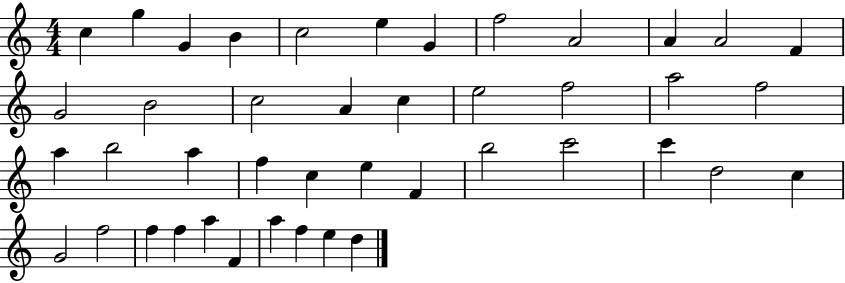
C5/q G5/q G4/q B4/q C5/h E5/q G4/q F5/h A4/h A4/q A4/h F4/q G4/h B4/h C5/h A4/q C5/q E5/h F5/h A5/h F5/h A5/q B5/h A5/q F5/q C5/q E5/q F4/q B5/h C6/h C6/q D5/h C5/q G4/h F5/h F5/q F5/q A5/q F4/q A5/q F5/q E5/q D5/q